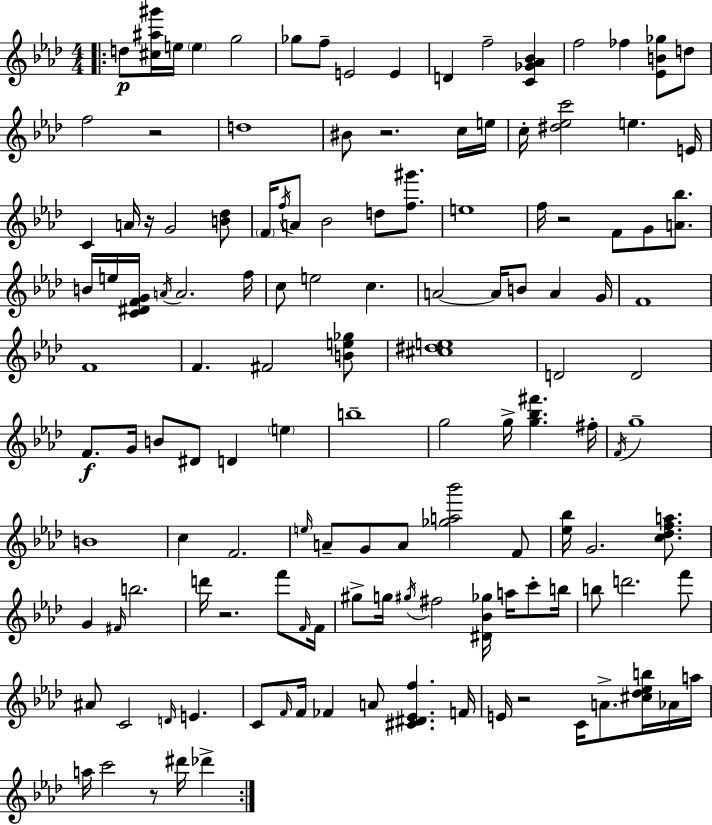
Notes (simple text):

D5/e [C#5,A#5,G#6]/s E5/s E5/q G5/h Gb5/e F5/e E4/h E4/q D4/q F5/h [C4,Gb4,Ab4,Bb4]/q F5/h Fb5/q [Eb4,B4,Gb5]/e D5/e F5/h R/h D5/w B#4/e R/h. C5/s E5/s C5/s [D#5,Eb5,C6]/h E5/q. E4/s C4/q A4/s R/s G4/h [B4,Db5]/e F4/s {F5/s} A4/e Bb4/h D5/e [F5,G#6]/e. E5/w F5/s R/h F4/e G4/e [A4,Bb5]/e. B4/s E5/s [C4,D#4,F4,G4]/s {A4/s} A4/h. F5/s C5/e E5/h C5/q. A4/h A4/s B4/e A4/q G4/s F4/w F4/w F4/q. F#4/h [B4,E5,Gb5]/e [C#5,D#5,E5]/w D4/h D4/h F4/e. G4/s B4/e D#4/e D4/q E5/q B5/w G5/h G5/s [G5,Bb5,F#6]/q. F#5/s {F4/s} G5/w B4/w C5/q F4/h. {E5/s} A4/e G4/e A4/e [Gb5,A5,Bb6]/h F4/e [Eb5,Bb5]/s G4/h. [C5,Db5,F5,A5]/e. G4/q {F#4/s} B5/h. D6/s R/h. F6/e {F4/s} F4/s G#5/e G5/s {G#5/s} F#5/h [D#4,Bb4,Gb5]/s A5/s C6/e B5/s B5/e D6/h. F6/e A#4/e C4/h {D4/s} E4/q. C4/e {F4/s} F4/s Fb4/q A4/e [C#4,D#4,Eb4,F5]/q. F4/s E4/s R/h C4/s A4/e. [C#5,Db5,Eb5,B5]/s Ab4/s A5/s A5/s C6/h R/e D#6/s Db6/q